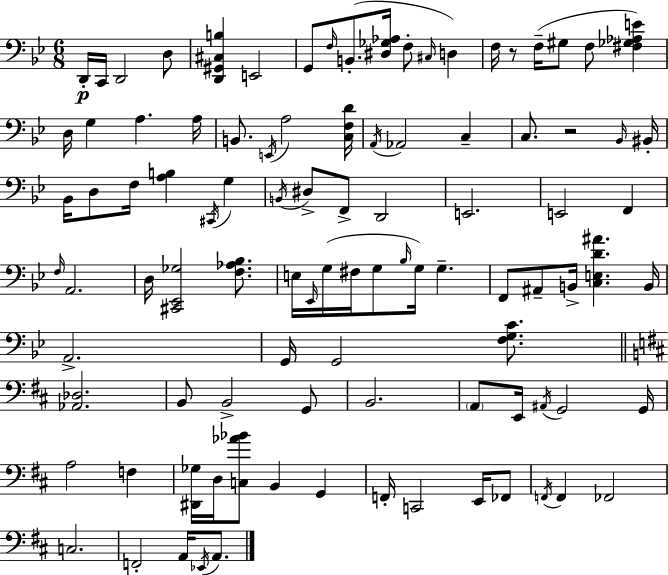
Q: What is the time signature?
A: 6/8